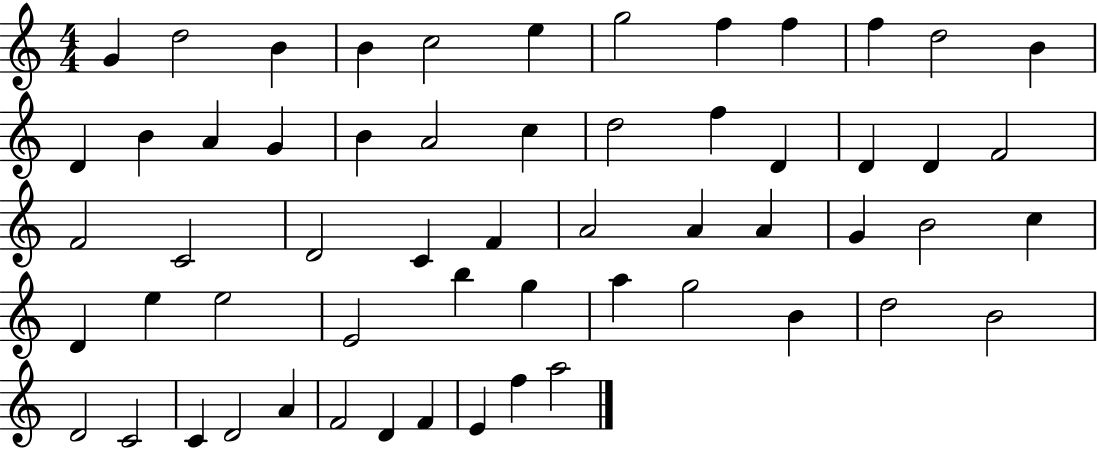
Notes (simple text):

G4/q D5/h B4/q B4/q C5/h E5/q G5/h F5/q F5/q F5/q D5/h B4/q D4/q B4/q A4/q G4/q B4/q A4/h C5/q D5/h F5/q D4/q D4/q D4/q F4/h F4/h C4/h D4/h C4/q F4/q A4/h A4/q A4/q G4/q B4/h C5/q D4/q E5/q E5/h E4/h B5/q G5/q A5/q G5/h B4/q D5/h B4/h D4/h C4/h C4/q D4/h A4/q F4/h D4/q F4/q E4/q F5/q A5/h